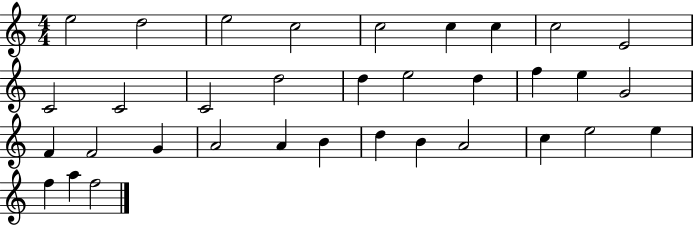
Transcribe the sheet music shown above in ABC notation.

X:1
T:
M:4/4
L:1/8
K:C
e4 d4 | e4 c4 | c4 c2 c2 | c4 E4 |
C4 C4 | C4 d4 | d2 e4 d2 | f2 e2 G4 |
F2 F4 G2 | A4 A2 B2 | d2 B2 A4 | c2 e4 e2 |
f2 a2 f4 |]